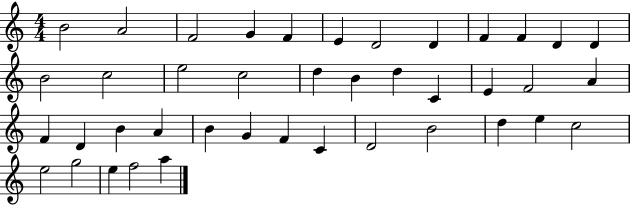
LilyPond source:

{
  \clef treble
  \numericTimeSignature
  \time 4/4
  \key c \major
  b'2 a'2 | f'2 g'4 f'4 | e'4 d'2 d'4 | f'4 f'4 d'4 d'4 | \break b'2 c''2 | e''2 c''2 | d''4 b'4 d''4 c'4 | e'4 f'2 a'4 | \break f'4 d'4 b'4 a'4 | b'4 g'4 f'4 c'4 | d'2 b'2 | d''4 e''4 c''2 | \break e''2 g''2 | e''4 f''2 a''4 | \bar "|."
}